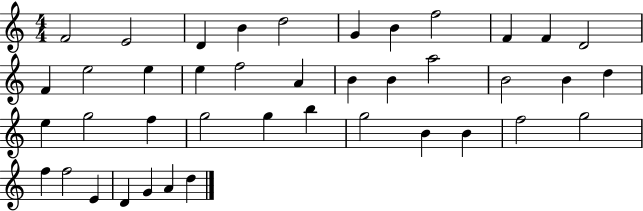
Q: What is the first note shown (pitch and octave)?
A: F4